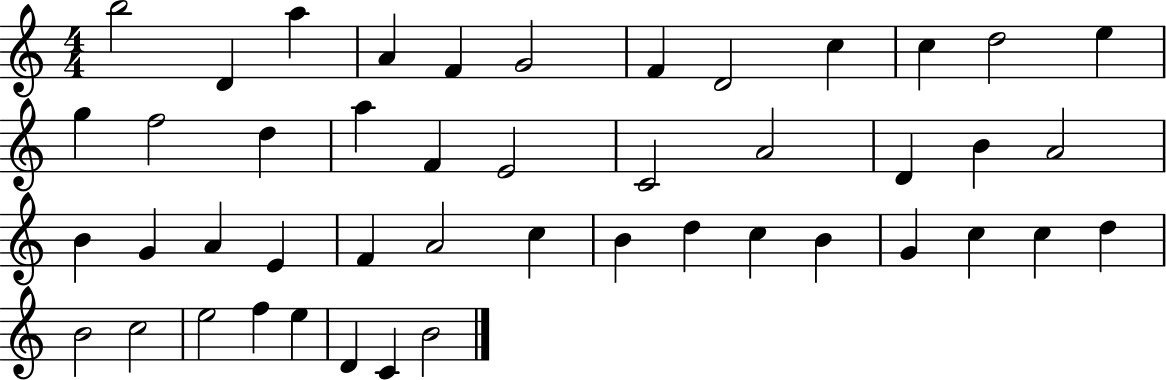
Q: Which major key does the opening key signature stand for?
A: C major